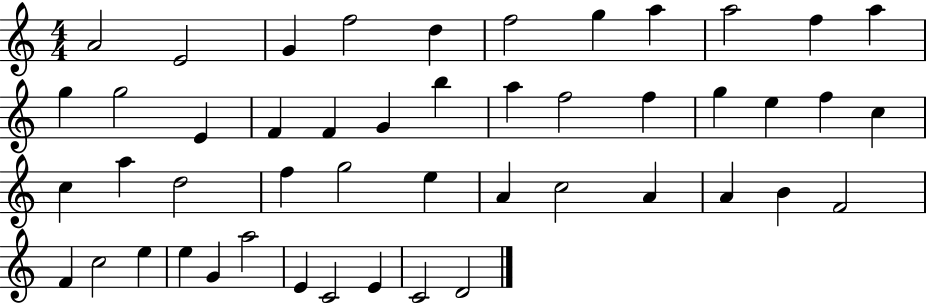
A4/h E4/h G4/q F5/h D5/q F5/h G5/q A5/q A5/h F5/q A5/q G5/q G5/h E4/q F4/q F4/q G4/q B5/q A5/q F5/h F5/q G5/q E5/q F5/q C5/q C5/q A5/q D5/h F5/q G5/h E5/q A4/q C5/h A4/q A4/q B4/q F4/h F4/q C5/h E5/q E5/q G4/q A5/h E4/q C4/h E4/q C4/h D4/h